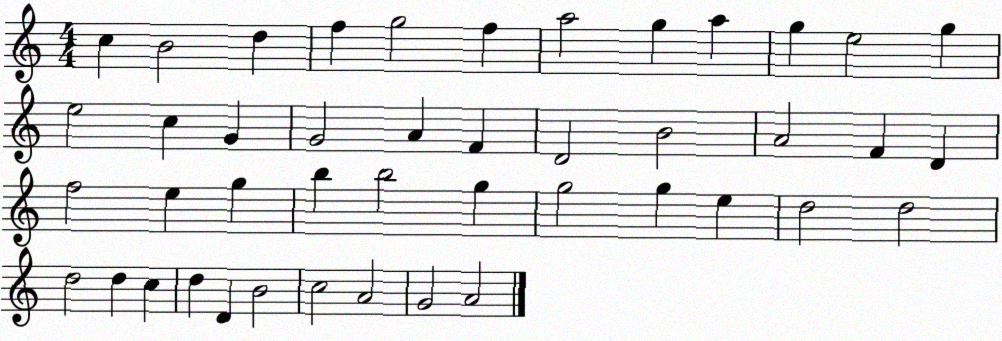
X:1
T:
M:4/4
L:1/8
K:C
c2 B4 d2 | f2 g4 f2 | a4 g2 a2 | g2 e4 g2 |
e4 c2 G2 | G4 A2 F2 | D4 B4 | A4 F2 D2 |
f4 e2 g2 | b2 b4 g2 | g4 g2 e2 | d4 d4 |
d4 d2 c2 | d2 D2 B4 | c4 A4 | G4 A4 |]